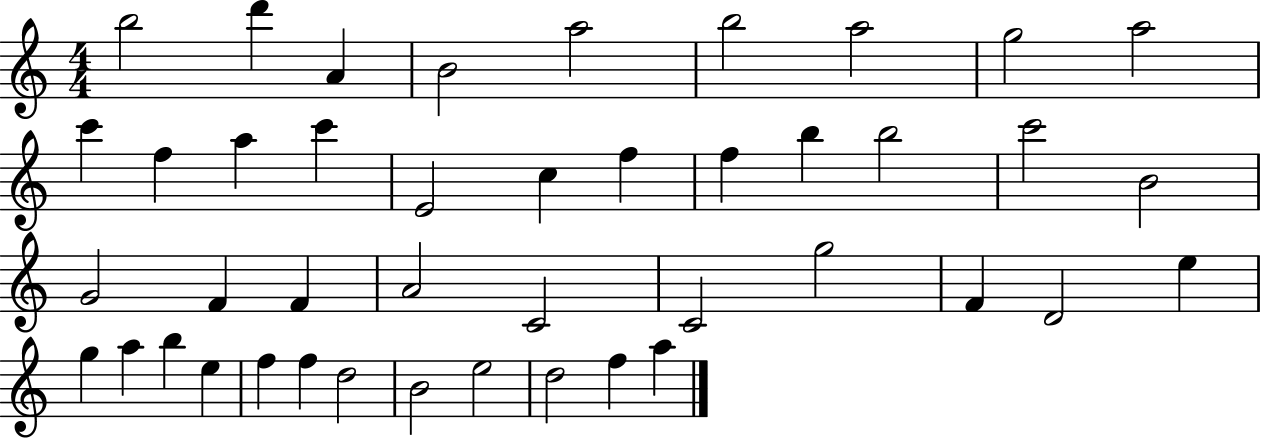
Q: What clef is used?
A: treble